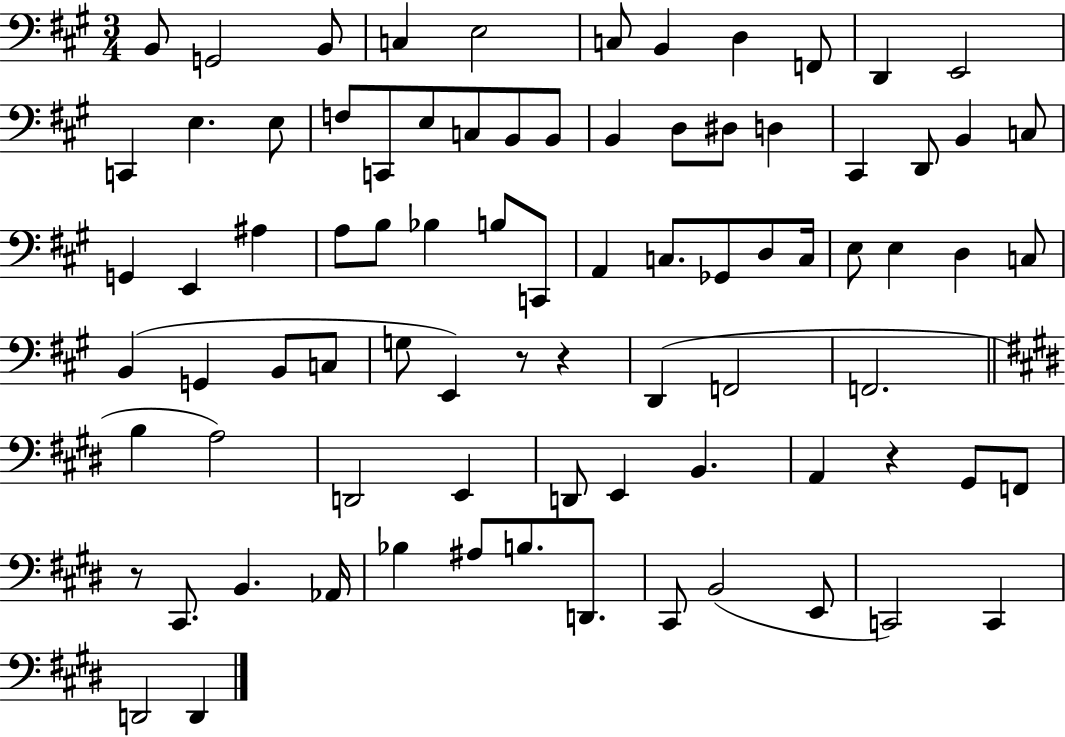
{
  \clef bass
  \numericTimeSignature
  \time 3/4
  \key a \major
  b,8 g,2 b,8 | c4 e2 | c8 b,4 d4 f,8 | d,4 e,2 | \break c,4 e4. e8 | f8 c,8 e8 c8 b,8 b,8 | b,4 d8 dis8 d4 | cis,4 d,8 b,4 c8 | \break g,4 e,4 ais4 | a8 b8 bes4 b8 c,8 | a,4 c8. ges,8 d8 c16 | e8 e4 d4 c8 | \break b,4( g,4 b,8 c8 | g8 e,4) r8 r4 | d,4( f,2 | f,2. | \break \bar "||" \break \key e \major b4 a2) | d,2 e,4 | d,8 e,4 b,4. | a,4 r4 gis,8 f,8 | \break r8 cis,8. b,4. aes,16 | bes4 ais8 b8. d,8. | cis,8 b,2( e,8 | c,2) c,4 | \break d,2 d,4 | \bar "|."
}